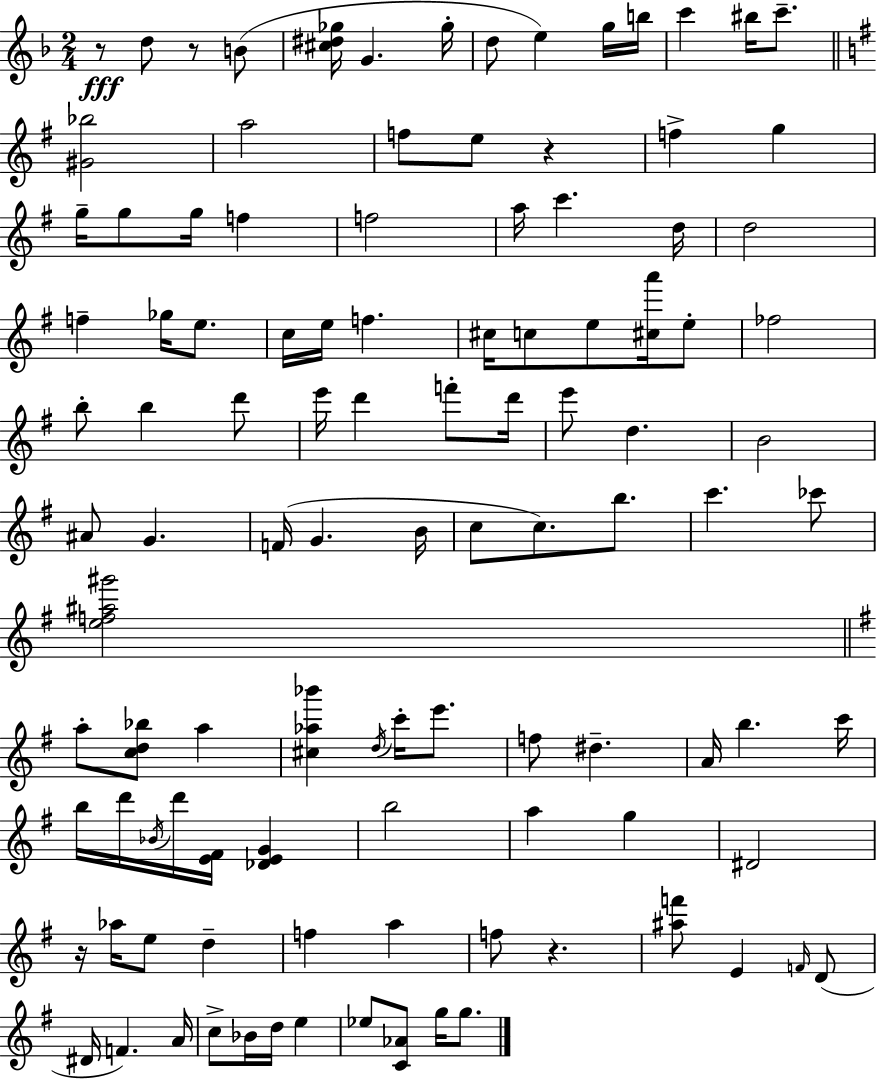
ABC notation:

X:1
T:
M:2/4
L:1/8
K:F
!fff!z d z (=B | [^c^d_g]/2 =G3 ._g/2 | d e2) g/2 =b/2 | c'2 ^b/2 !tenuto!c'3/2 ||
K:G
[^G_b]4 | a4 | =f e z2 | !accent!=f2 g2 |
!tenuto!g/2 g g/2 =f2 | =f4 | a/2 c'3 d/2 | d4 |
!tenuto!=f2 _g/2 e3/2 | c/2 e/2 =f3 | ^c/2 =c e [^ca']/2 .e | _f4 |
.b b2 d' | e'/2 d'2 .=f' d'/2 | e' d3 | B4 |
^A G3 | (=F/2 G3 B/2 | c c3/2) b3/2 | c'3 _c' |
[e=f^a^g']4 ||
K:G
.a [cd_b] a2 | [^c_a_b']2 {/d/2} .=c'/2 e'3/2 | =f !tenuto!^d3 | A/2 b3 c'/2 |
b/2 d'/2 {/_B/2} d'/2 [EF]/2 [_DEG]2 | b4 | a2 g2 | ^D4 |
z/2 _a/2 e !tenuto!d2 | =f2 a2 | =f z3 | [^a=f'] E2 {=F/2} (D |
^D/2 =F3) A/2 | !accent!c _B/2 d/2 e2 | _e [C_A] g/2 g3/2 |]